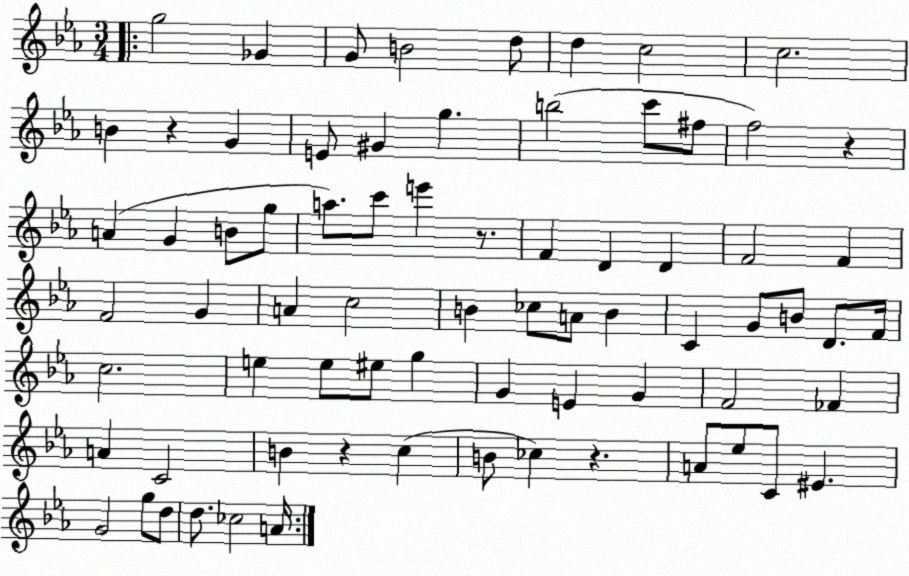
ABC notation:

X:1
T:
M:3/4
L:1/8
K:Eb
|: g4 _G2 | G =B4 d | d2 c4 | c6 |
=B2 z2 G2 | =E ^G2 =g3 | (=b4 c' ^f | f4) z2 |
(=A2 G2 =B g | =a3/2) c' =e'2 z3/2 | F2 D2 D2 | F4 F2 |
F4 G2 | =A2 c4 | =B2 _c =A =B2 | C2 G =B D3/2 F/2 |
c6 | =e2 =e ^e g2 | G2 =E2 G2 | F4 _F2 |
=A2 C4 | =B2 z2 (c2 | =B _c2) z3 | =A e C ^E3 |
G4 g d | d3/2 _c4 =A/2 :|